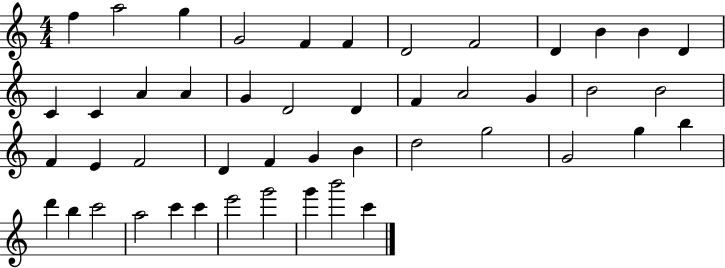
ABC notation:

X:1
T:
M:4/4
L:1/8
K:C
f2 a4 g2 | G4 F2 F2 | D4 F4 | D2 B2 B2 D2 |
C2 C2 A2 A2 | G2 D4 D2 | F2 A4 G2 | B4 B4 |
F2 E2 F4 | D2 F2 G2 B2 | d4 g4 | G4 g2 b2 |
d'2 b2 c'4 | a4 c'2 c'2 | e'4 g'4 | g'2 b'4 c'2 |]